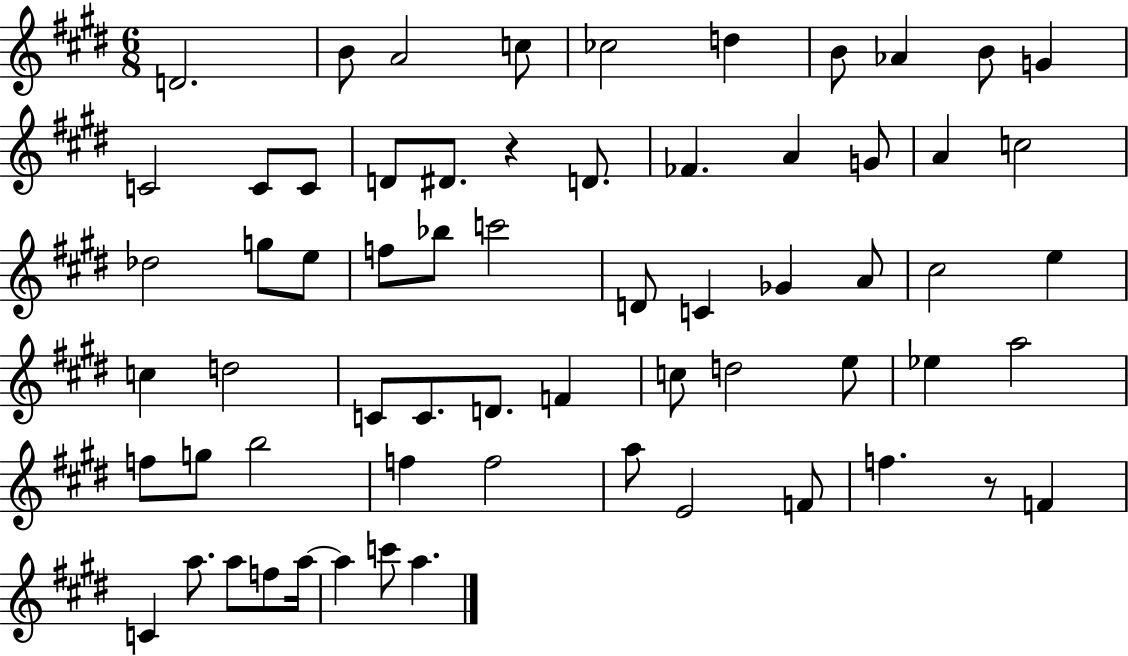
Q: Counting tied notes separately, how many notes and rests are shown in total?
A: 64